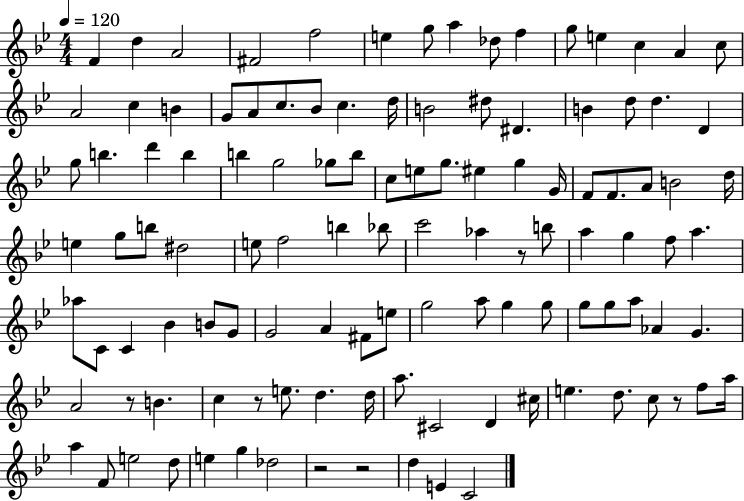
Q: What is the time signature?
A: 4/4